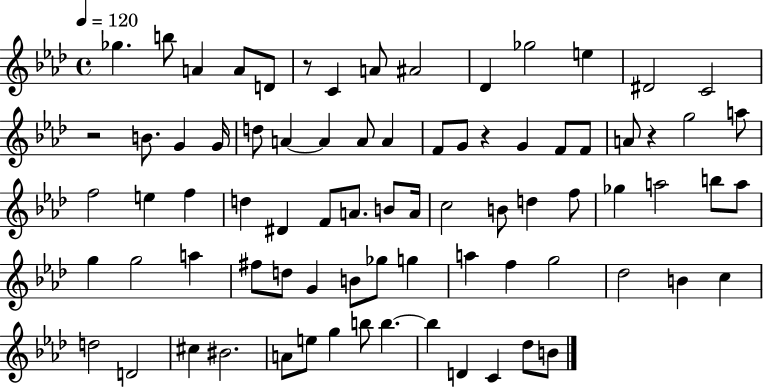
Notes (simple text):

Gb5/q. B5/e A4/q A4/e D4/e R/e C4/q A4/e A#4/h Db4/q Gb5/h E5/q D#4/h C4/h R/h B4/e. G4/q G4/s D5/e A4/q A4/q A4/e A4/q F4/e G4/e R/q G4/q F4/e F4/e A4/e R/q G5/h A5/e F5/h E5/q F5/q D5/q D#4/q F4/e A4/e. B4/e A4/s C5/h B4/e D5/q F5/e Gb5/q A5/h B5/e A5/e G5/q G5/h A5/q F#5/e D5/e G4/q B4/e Gb5/e G5/q A5/q F5/q G5/h Db5/h B4/q C5/q D5/h D4/h C#5/q B#4/h. A4/e E5/e G5/q B5/e B5/q. B5/q D4/q C4/q Db5/e B4/e